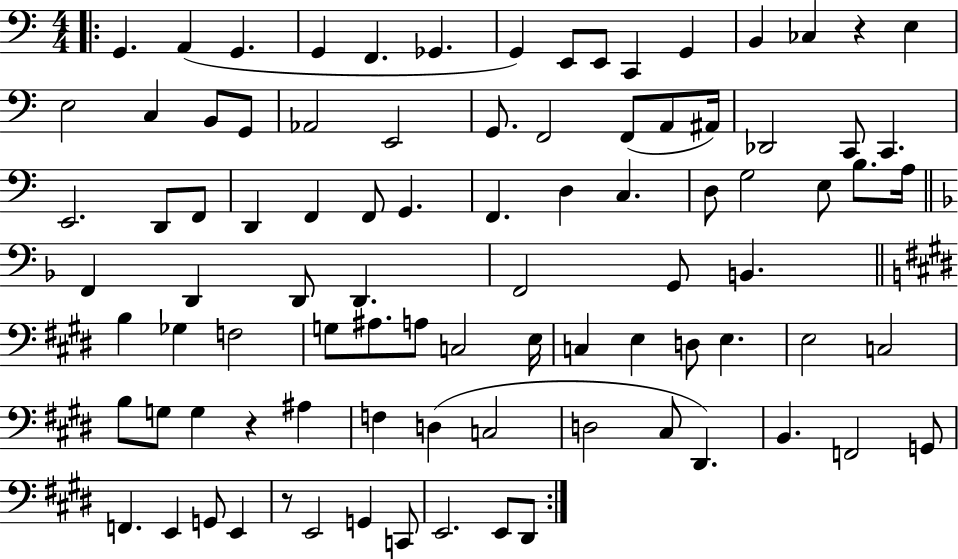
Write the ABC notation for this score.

X:1
T:
M:4/4
L:1/8
K:C clef=bass
|: G,,3 (A,,2 G,,3 | G,,2 F,,3 _G,,3 | G,,2) E,, E,, C,,2 G,,2 | B,,2 _C,2 z2 E,2 |
E,4 C,2 B,, G,, | _A,,4 E,,4 | G,,3/2 F,,4 (F,, A,, ^A,,/2) | _D,,4 C,, C,,3 |
E,,6 D,, F,, | D,,2 F,,2 F,, G,,3 | F,,3 D,2 C,3 | D, G,4 E, B,3/2 A,/2 ||
K:F clef=bass
F,,2 D,,2 D,, D,,3 | F,,4 G,, =B,,3 ||
K:E clef=bass
B,2 _G,2 =F,4 | =G, ^A,3/2 =A, =C,4 E,/2 | =C,2 E,2 =D, E,3 | E,4 =C,4 |
B, =G, =G,2 z2 ^A,2 | =F,2 (=D,2 =C,4 | =D,4 C, ^D,,3) | B,,3 =F,,4 =G,, |
=F,,3 E,,2 =G,, E,,2 | z E,,4 =G,,2 =C,, | E,,6 E,, D,, :|